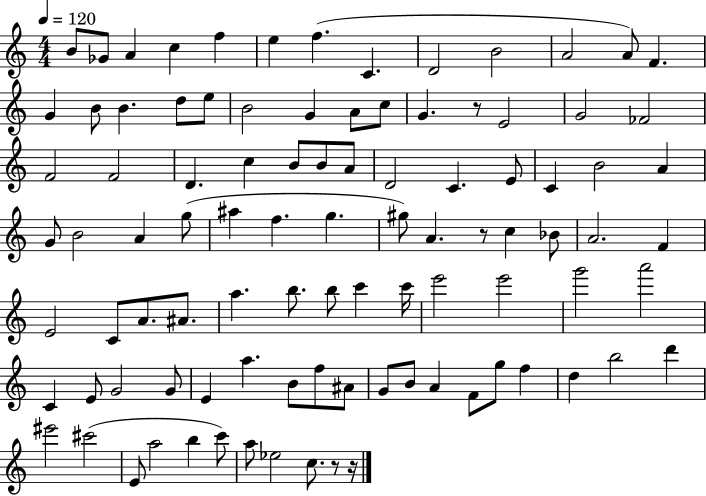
X:1
T:
M:4/4
L:1/8
Q:1/4=120
K:C
B _G A2 c2 f2 | e2 (f3 C3 | D4 B4 | A4 A) F3 |
G2 B B3 d e | B4 G2 A c | G3 z E4 | G4 _F4 |
F4 F4 | D3 c2 B B A | D4 C3 E | C2 B4 A2 |
G B4 A2 (g | ^a2 f3 g3 | ^g) A3 z c2 _B | A6 F2 |
E4 C A3/2 ^A3/2 | a3 b3/2 b c'2 c'/2 | e'4 e'4 | g'4 a'4 |
C2 E G4 G | E2 a3 B f ^A | G B A2 F g f2 | d2 b4 d'2 |
^e'4 (^c'4 | E a4 b2 c') | a _e4 c3/2 z z/2 |]